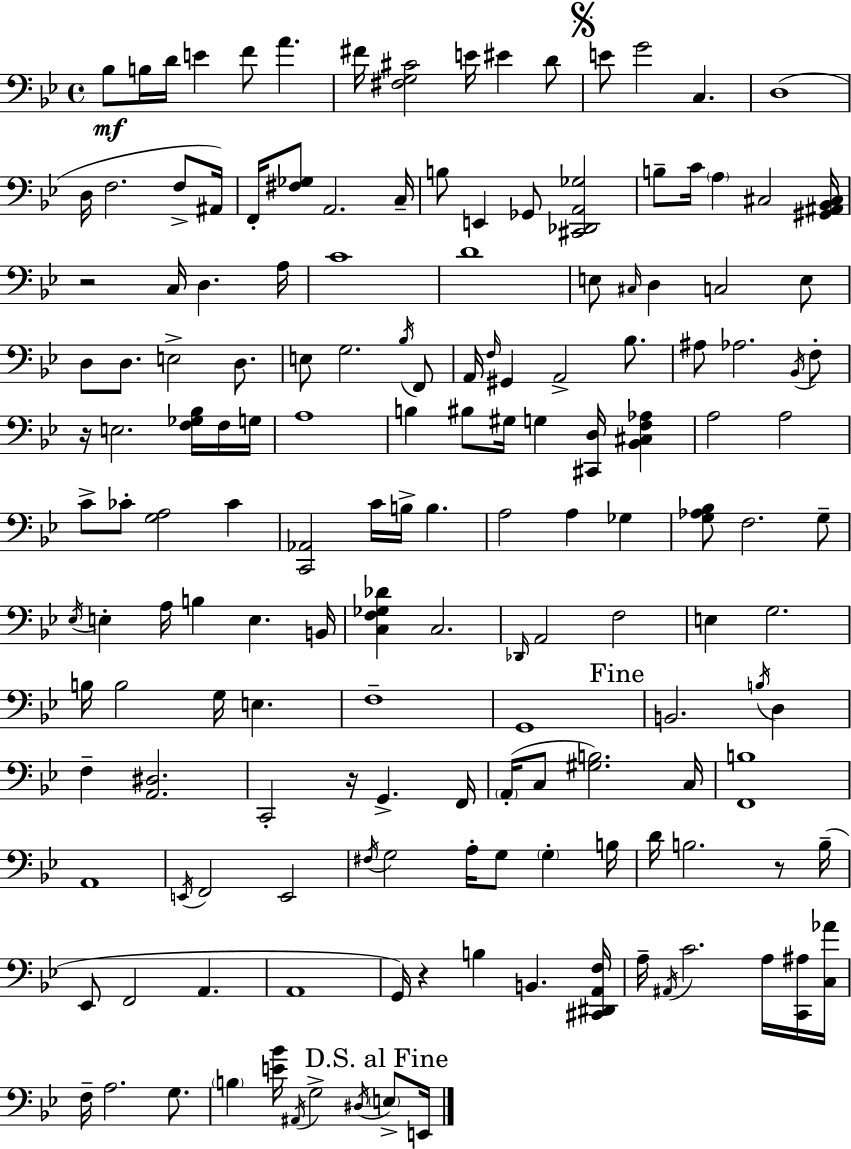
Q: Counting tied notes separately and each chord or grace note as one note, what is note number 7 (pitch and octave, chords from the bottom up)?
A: F#4